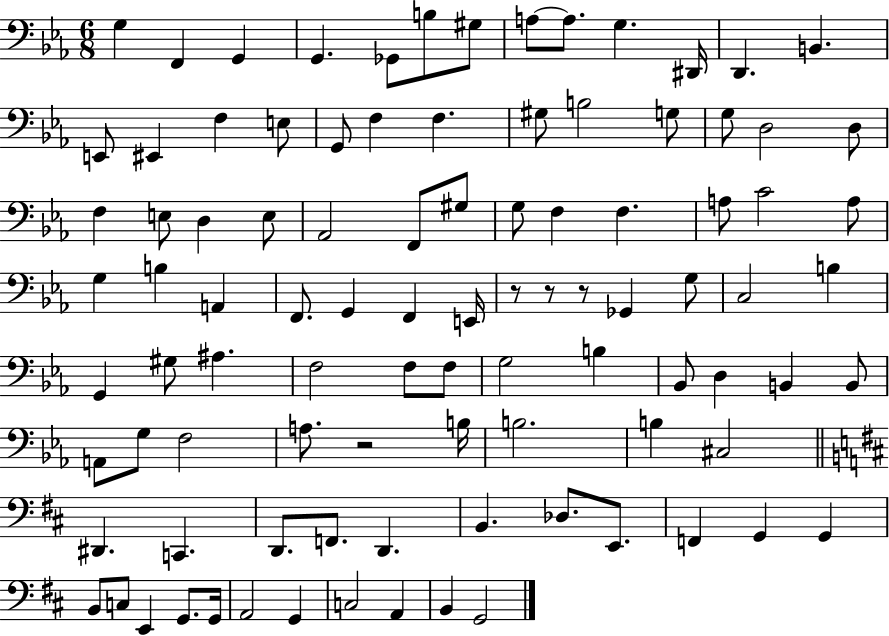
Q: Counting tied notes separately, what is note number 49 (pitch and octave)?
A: C3